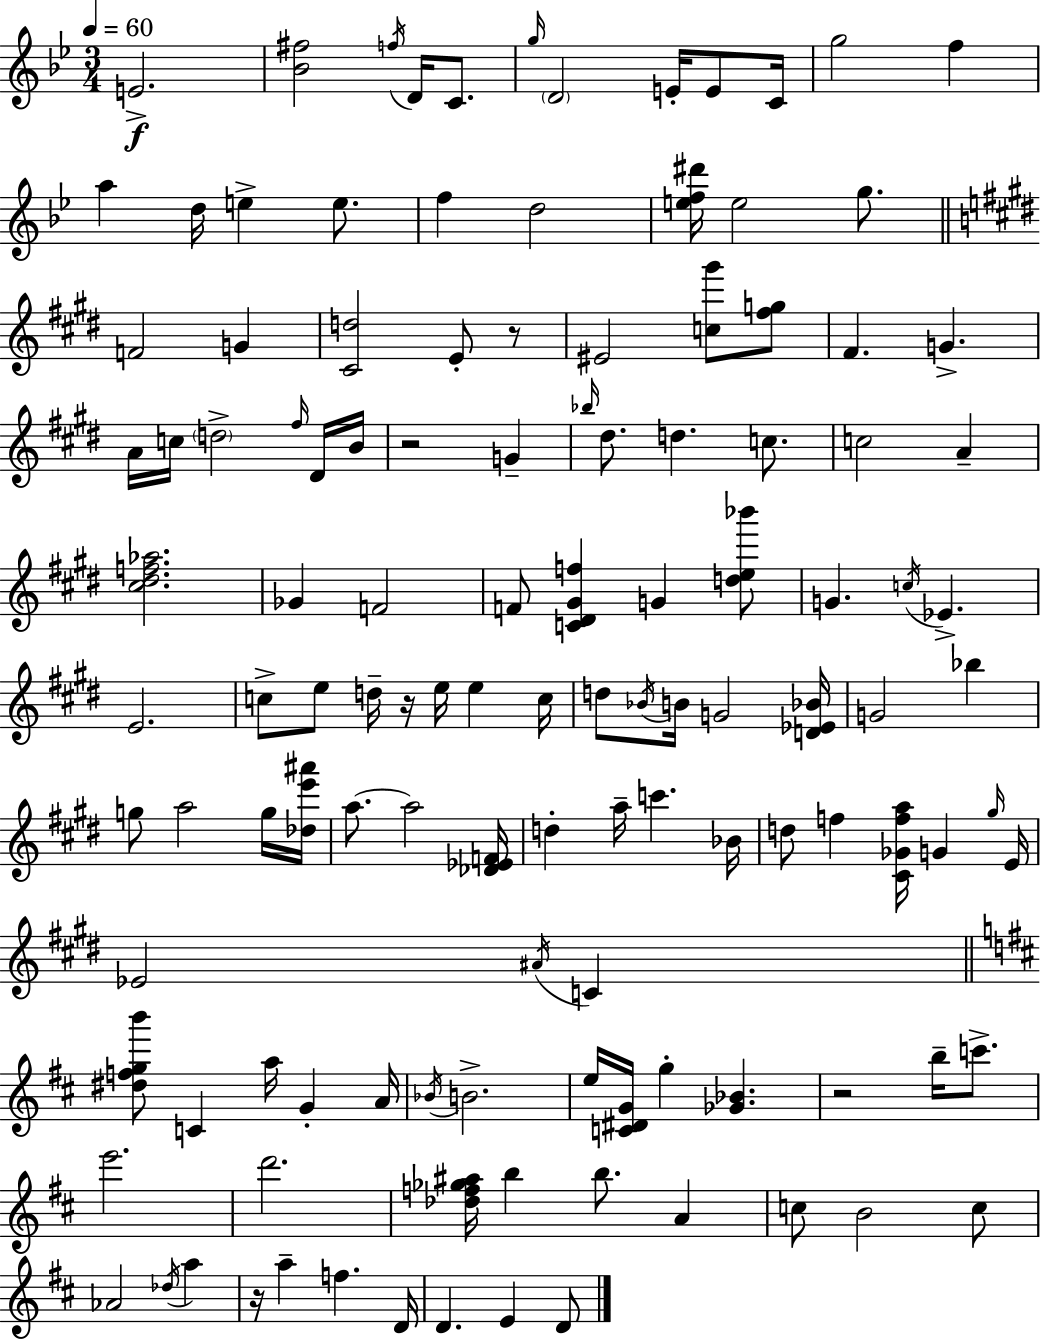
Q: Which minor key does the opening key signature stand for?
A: G minor